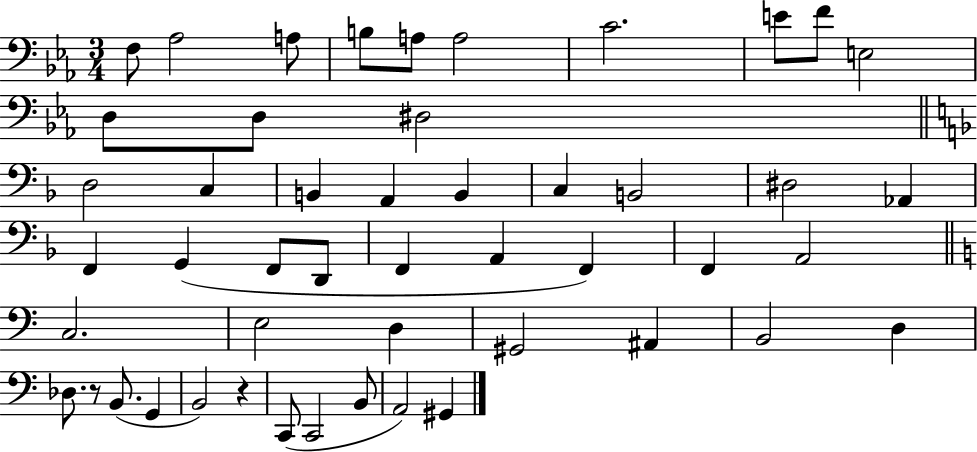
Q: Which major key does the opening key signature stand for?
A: Eb major